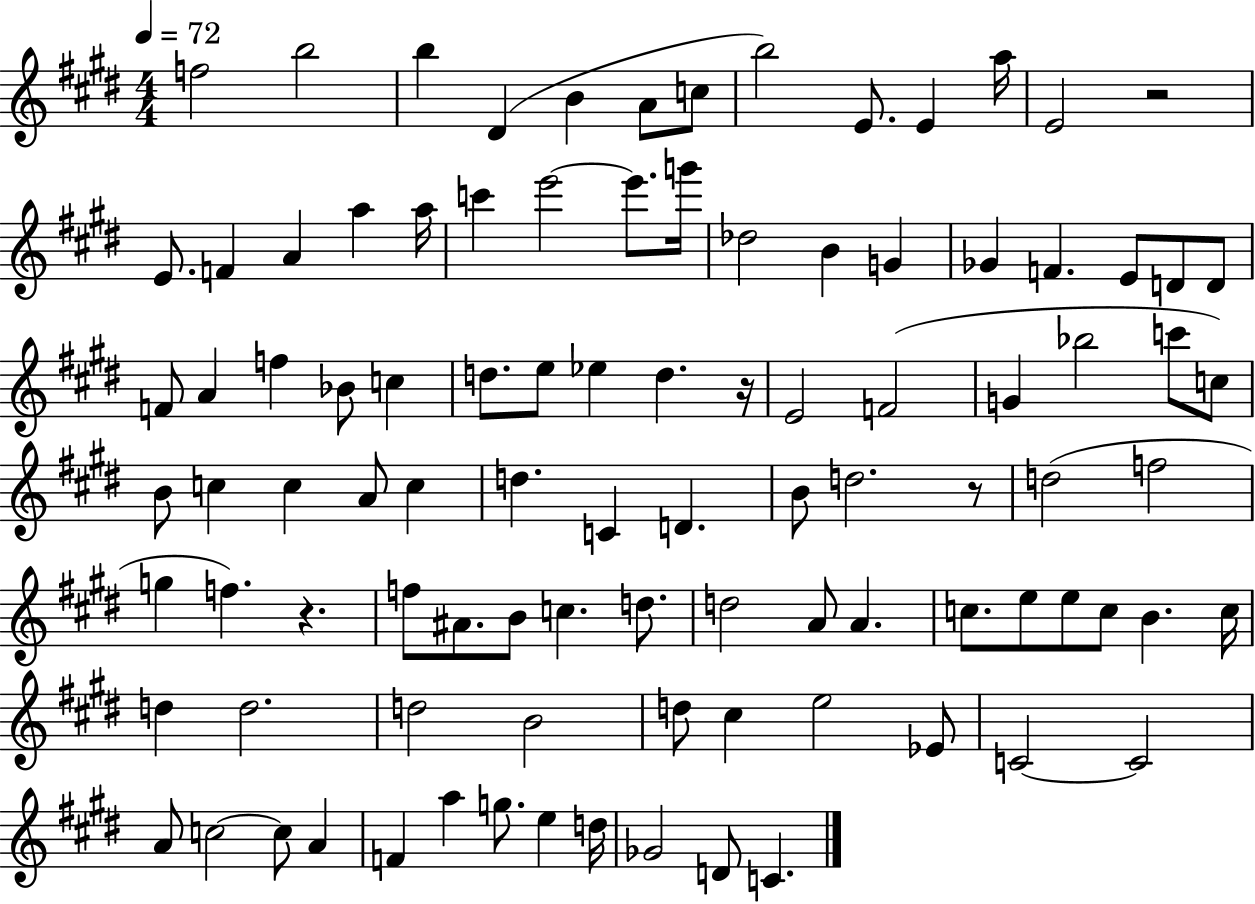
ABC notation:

X:1
T:
M:4/4
L:1/8
Q:1/4=72
K:E
=f4 b4 | b2 (D2 B2 A =c | b4) E3/2 E2 a/2 | E4 z4 |
E3/2 =F2 A2 a2 a/2 | =c'2 e'4- e'3/2 =g'/2 | _d4 B2 =G2 | _G2 =F3 E =D =D |
=F A2 =f2 _B =c2 | =d3/2 e _e2 =d3 z/2 | E4 (=F4 | =G2 _b4 =c' =c) |
B =c2 =c2 A =c2 | =d3 =C2 =D3 | B =d6 z | (=d4 =f4 |
=g2 =f3) z3 | =f ^A3/2 B =c3 =d3/2 | =d4 A A3 | =c3/2 e e =c B3 =c/2 |
=d2 =d6 | =d4 B4 | =d c2 e4 _E | =C4- =C4 |
A =c4- =c A2 | =F2 a2 =g3/2 e2 =d/2 | _G4 =D =C3 |]